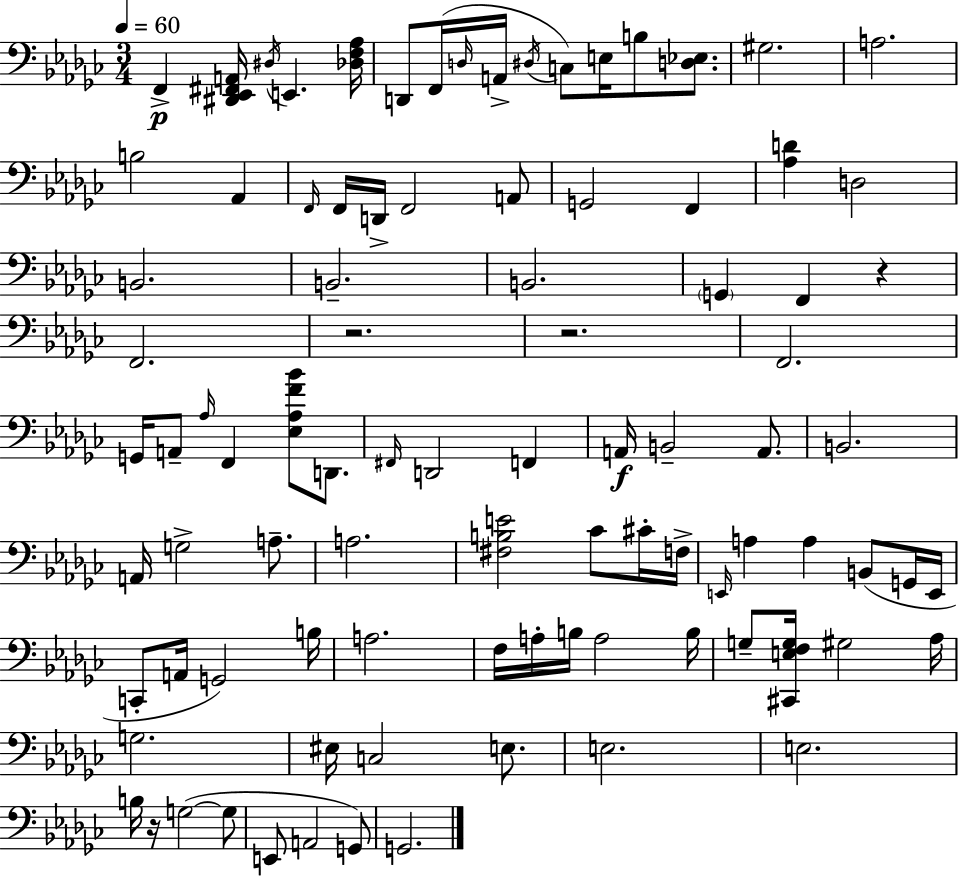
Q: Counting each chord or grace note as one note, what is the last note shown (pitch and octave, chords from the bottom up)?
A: G2